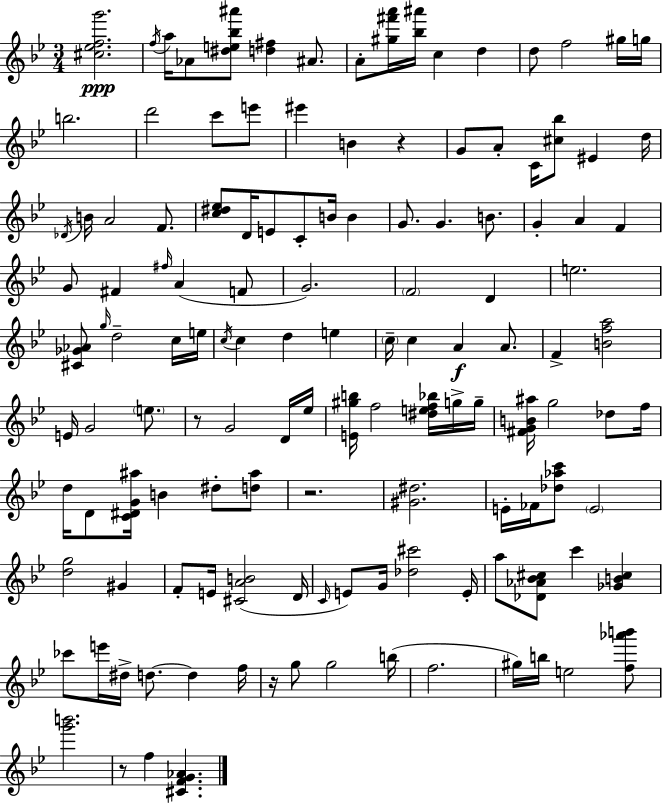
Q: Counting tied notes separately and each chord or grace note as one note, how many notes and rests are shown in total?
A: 131